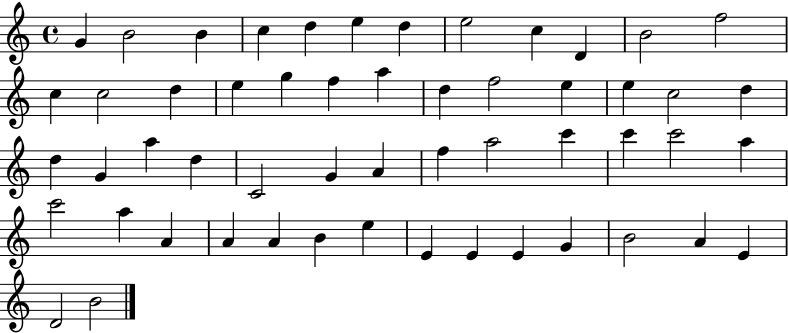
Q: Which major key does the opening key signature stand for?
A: C major